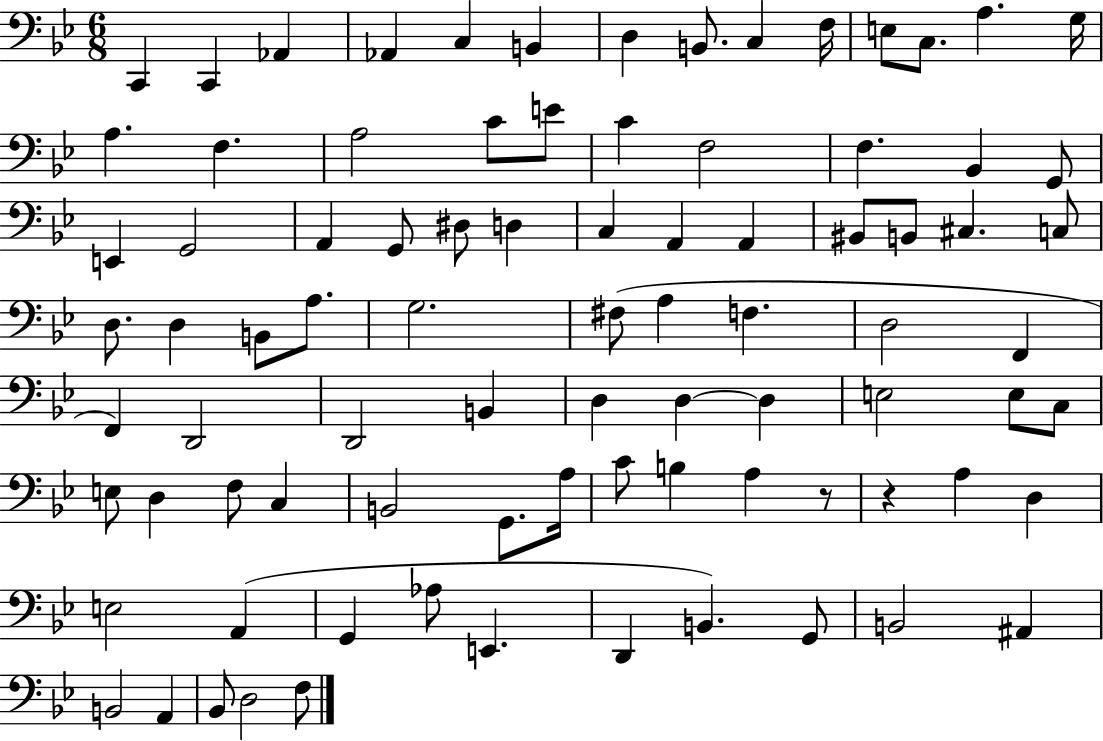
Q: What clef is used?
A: bass